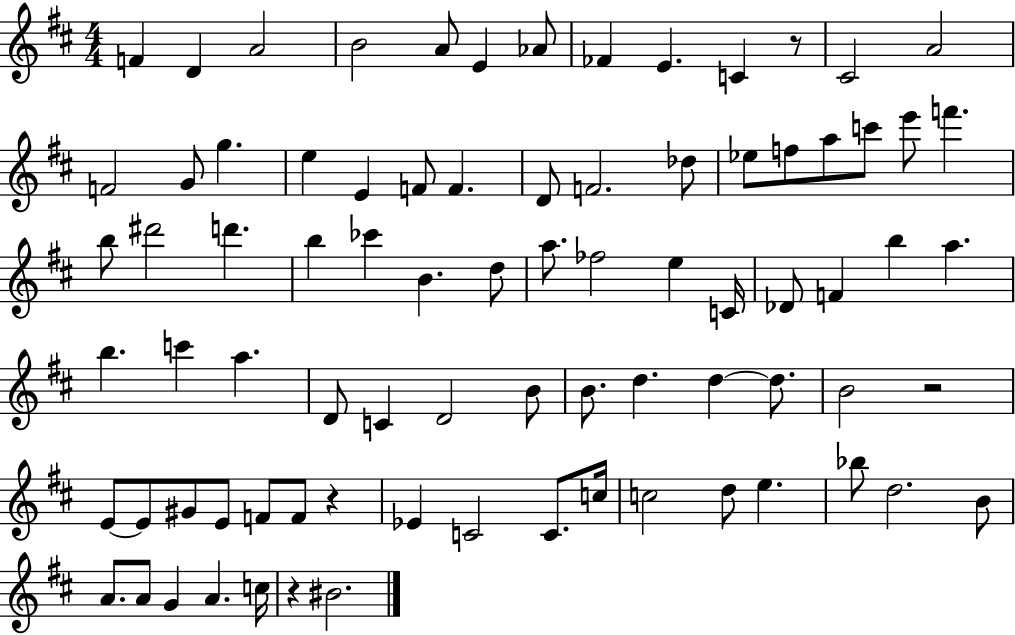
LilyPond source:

{
  \clef treble
  \numericTimeSignature
  \time 4/4
  \key d \major
  f'4 d'4 a'2 | b'2 a'8 e'4 aes'8 | fes'4 e'4. c'4 r8 | cis'2 a'2 | \break f'2 g'8 g''4. | e''4 e'4 f'8 f'4. | d'8 f'2. des''8 | ees''8 f''8 a''8 c'''8 e'''8 f'''4. | \break b''8 dis'''2 d'''4. | b''4 ces'''4 b'4. d''8 | a''8. fes''2 e''4 c'16 | des'8 f'4 b''4 a''4. | \break b''4. c'''4 a''4. | d'8 c'4 d'2 b'8 | b'8. d''4. d''4~ d''8. | b'2 r2 | \break e'8~ e'8 gis'8 e'8 f'8 f'8 r4 | ees'4 c'2 c'8. c''16 | c''2 d''8 e''4. | bes''8 d''2. b'8 | \break a'8. a'8 g'4 a'4. c''16 | r4 bis'2. | \bar "|."
}